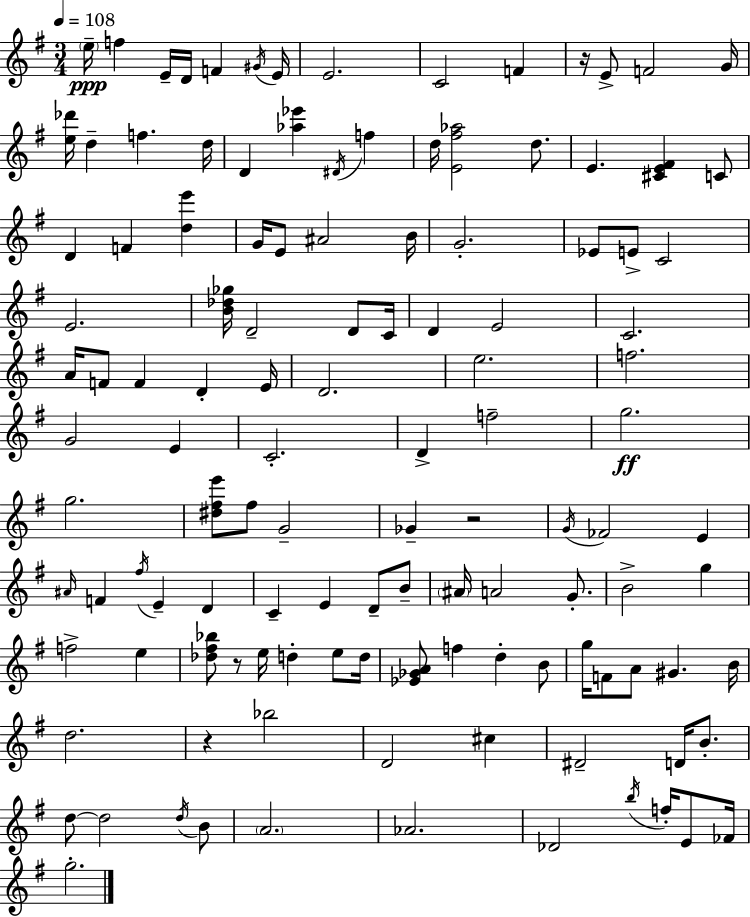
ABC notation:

X:1
T:
M:3/4
L:1/8
Q:1/4=108
K:Em
!ppp!!tenuto!e/2 =f2 !tenuto!E/2 D/2 =F2 {/^G/2} E/2 | E6 | C4 =F2 | z/2 !accent!E =F4 G/2 |
[e_d']/2 !tenuto!=d2 =f3 =d/2 | D2 [_a_e']2 {/^D/2} =f2 | d/2 [Ef_a]4 d3/2 | E3 [^CEF]2 =C |
D2 =F2 [de']2 | G/2 E ^A4 B/2 | .G6 | _E !accent!=E C4 |
E6 | [B_d_g]/2 !tenuto!=D4 =D C/2 | D2 E4 | C6 |
A/2 =F =F2 .D2 E/2 | D6 | e6 | =f6 |
G4 E2 | .C6 | !accent!D2 !tenuto!=f4 | !ff!g6 |
g6 | [^dfe'] f !tenuto!G4 | !tenuto!_G2 z4 | {/G/2} _F4 E2 |
{^A/2} =F2 {/^f/2} !tenuto!E2 D2 | !tenuto!C2 E2 !tenuto!D !tenuto!B | ^A/2 =A4 .G3/2 | !accent!B4 g2 |
!accent!=f4 e2 | [_df_b] z e/2 .=d2 e =d/2 | [_E_GA] =f2 .d2 B | g/2 =F A ^G3 B/2 |
d6 | z2 _b4 | D4 ^c2 | !tenuto!^D4 =D/2 .B3/2 |
d- d4 {/d/2} B | A6 | _A6 | _D4 {/b/2} .=f/2 E _F/2 |
.g6 |]